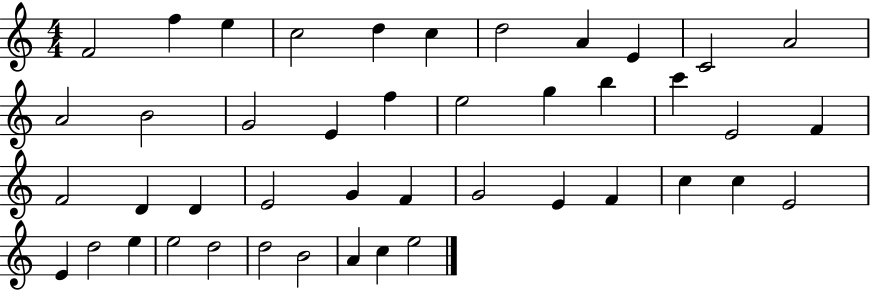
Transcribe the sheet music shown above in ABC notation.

X:1
T:
M:4/4
L:1/8
K:C
F4 f2 e2 | c4 d2 c2 | d4 A2 E2 | C4 A4 |
A4 B4 | G4 E2 f2 | e4 g2 b2 | c'2 E4 F2 |
F4 D2 D2 | E4 G2 F2 | G4 E2 F2 | c2 c2 E4 |
E2 d4 e2 | e4 d4 | d4 B4 | A2 c2 e4 |]